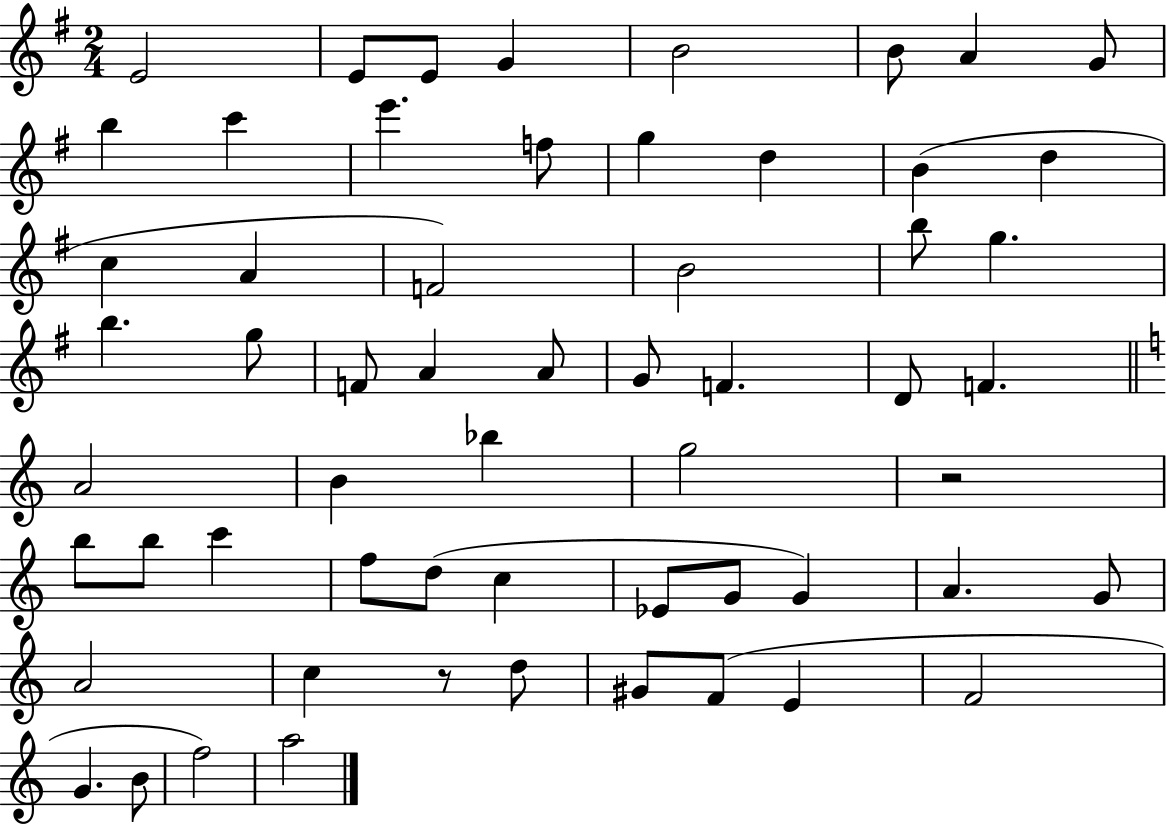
{
  \clef treble
  \numericTimeSignature
  \time 2/4
  \key g \major
  e'2 | e'8 e'8 g'4 | b'2 | b'8 a'4 g'8 | \break b''4 c'''4 | e'''4. f''8 | g''4 d''4 | b'4( d''4 | \break c''4 a'4 | f'2) | b'2 | b''8 g''4. | \break b''4. g''8 | f'8 a'4 a'8 | g'8 f'4. | d'8 f'4. | \break \bar "||" \break \key c \major a'2 | b'4 bes''4 | g''2 | r2 | \break b''8 b''8 c'''4 | f''8 d''8( c''4 | ees'8 g'8 g'4) | a'4. g'8 | \break a'2 | c''4 r8 d''8 | gis'8 f'8( e'4 | f'2 | \break g'4. b'8 | f''2) | a''2 | \bar "|."
}